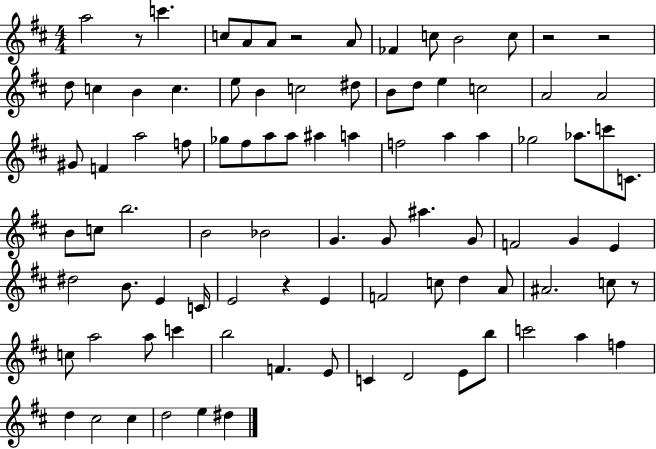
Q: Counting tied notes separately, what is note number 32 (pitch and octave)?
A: A5